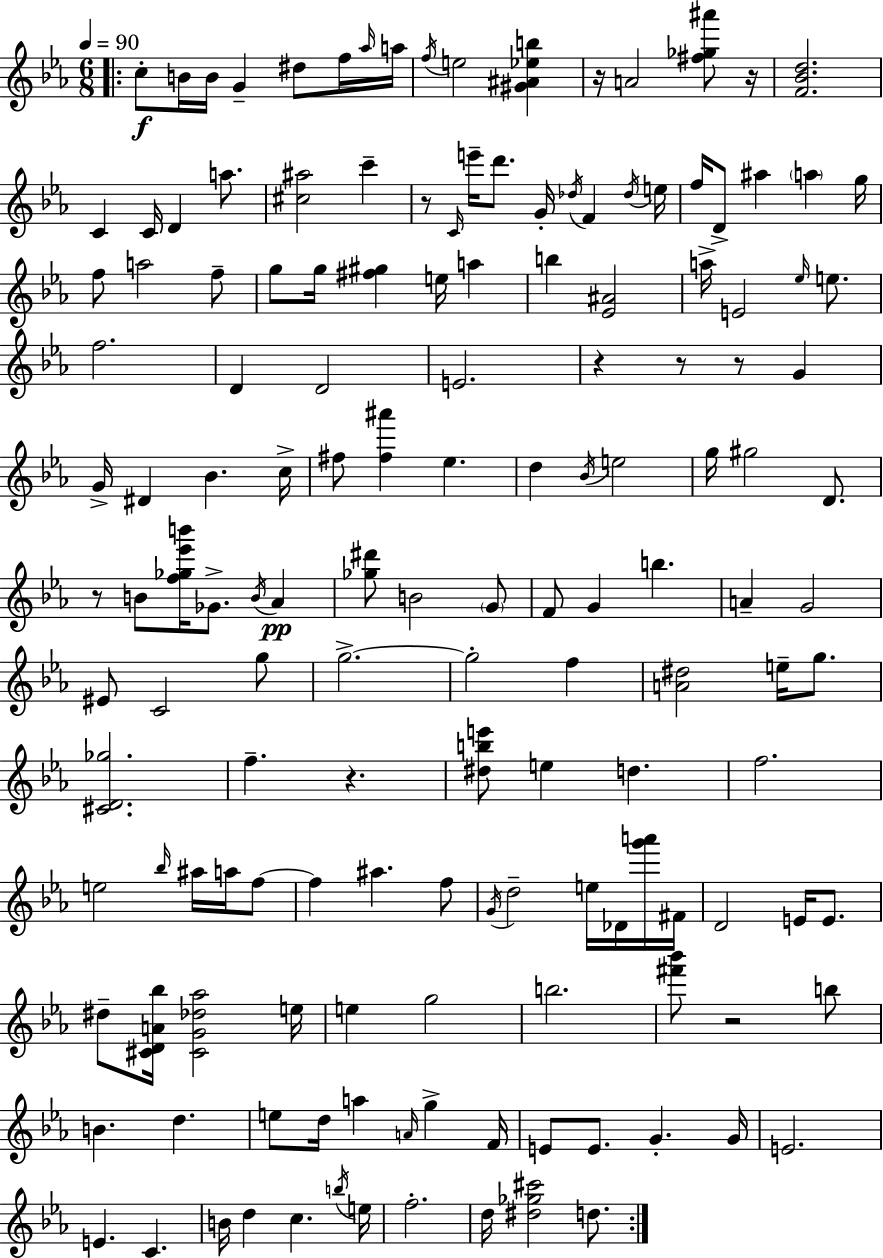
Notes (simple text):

C5/e B4/s B4/s G4/q D#5/e F5/s {Ab5/s} A5/s {F5/s} E5/h [G#4,A#4,Eb5,B5]/q R/s A4/h [F#5,Gb5,A#6]/e R/s [F4,Bb4,D5]/h. C4/q C4/s D4/q A5/e. [C#5,A#5]/h C6/q R/e {C4/s} E6/s D6/e. G4/s {Db5/s} F4/q {Db5/s} E5/s F5/s D4/e A#5/q A5/q G5/s F5/e A5/h F5/e G5/e G5/s [F#5,G#5]/q E5/s A5/q B5/q [Eb4,A#4]/h A5/s E4/h {Eb5/s} E5/e. F5/h. D4/q D4/h E4/h. R/q R/e R/e G4/q G4/s D#4/q Bb4/q. C5/s F#5/e [F#5,A#6]/q Eb5/q. D5/q {Bb4/s} E5/h G5/s G#5/h D4/e. R/e B4/e [F5,Gb5,Eb6,B6]/s Gb4/e. {B4/s} Ab4/q [Gb5,D#6]/e B4/h G4/e F4/e G4/q B5/q. A4/q G4/h E#4/e C4/h G5/e G5/h. G5/h F5/q [A4,D#5]/h E5/s G5/e. [C#4,D4,Gb5]/h. F5/q. R/q. [D#5,B5,E6]/e E5/q D5/q. F5/h. E5/h {Bb5/s} A#5/s A5/s F5/e F5/q A#5/q. F5/e {G4/s} D5/h E5/s Db4/s [G6,A6]/s F#4/s D4/h E4/s E4/e. D#5/e [C#4,D4,A4,Bb5]/s [C#4,G4,Db5,Ab5]/h E5/s E5/q G5/h B5/h. [F#6,Bb6]/e R/h B5/e B4/q. D5/q. E5/e D5/s A5/q {A4/s} G5/q F4/s E4/e E4/e. G4/q. G4/s E4/h. E4/q. C4/q. B4/s D5/q C5/q. {B5/s} E5/s F5/h. D5/s [D#5,Gb5,C#6]/h D5/e.